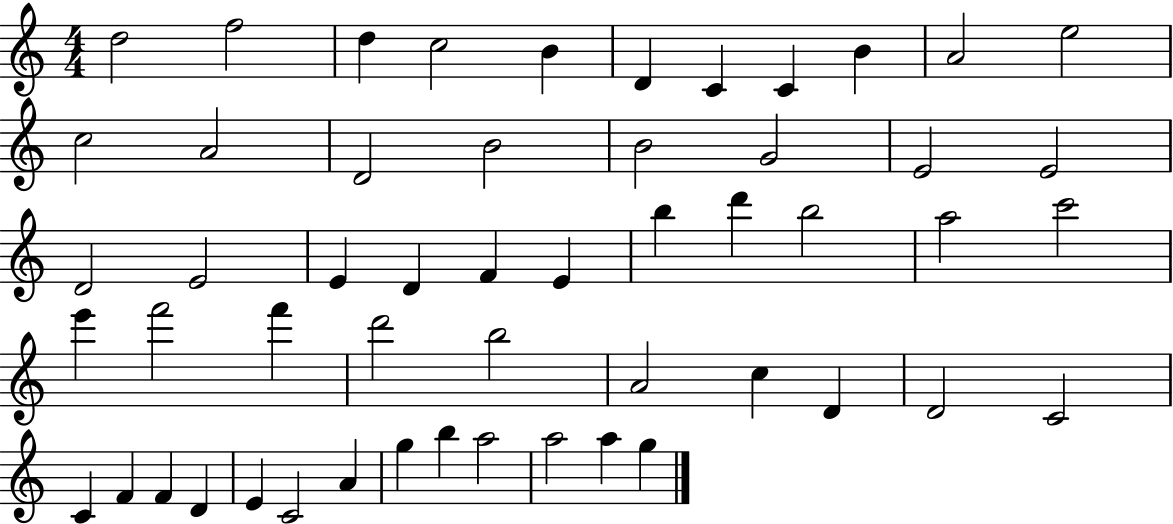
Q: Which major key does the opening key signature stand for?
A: C major